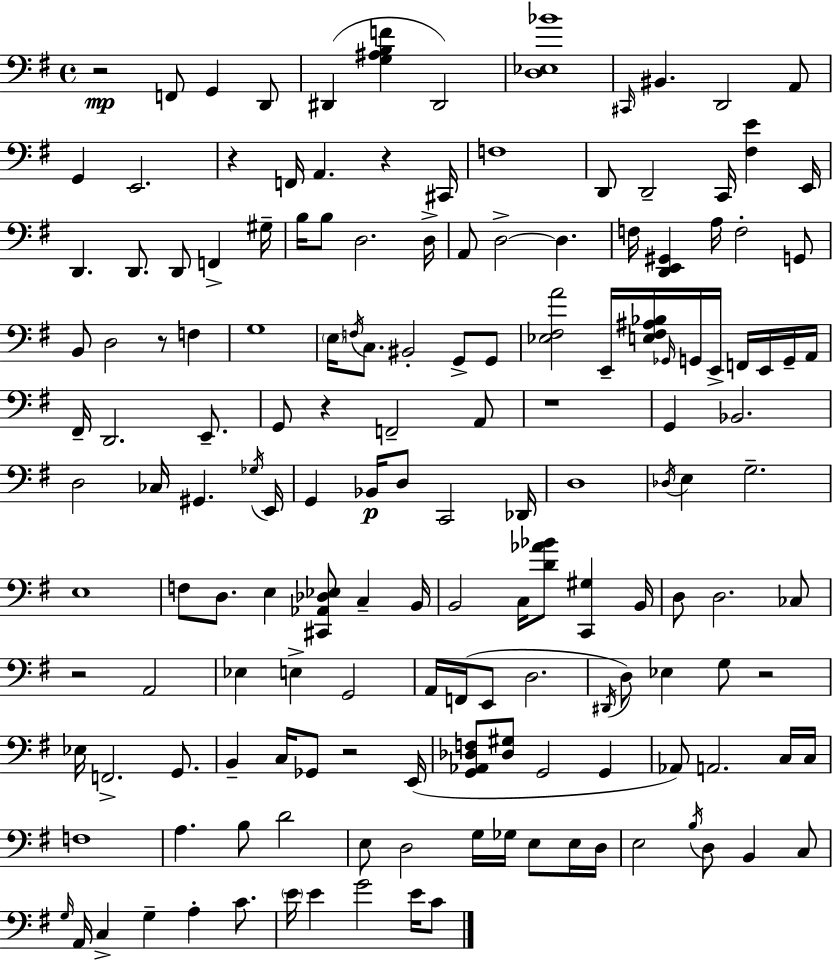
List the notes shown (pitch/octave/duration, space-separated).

R/h F2/e G2/q D2/e D#2/q [G3,A#3,B3,F4]/q D#2/h [D3,Eb3,Bb4]/w {C#2/s} B#2/q. D2/h A2/e G2/q E2/h. R/q F2/s A2/q. R/q C#2/s F3/w D2/e D2/h C2/s [F#3,E4]/q E2/s D2/q. D2/e. D2/e F2/q G#3/s B3/s B3/e D3/h. D3/s A2/e D3/h D3/q. F3/s [D2,E2,G#2]/q A3/s F3/h G2/e B2/e D3/h R/e F3/q G3/w E3/s {F3/s} C3/e. B#2/h G2/e G2/e [Eb3,F#3,A4]/h E2/s [E3,F#3,A#3,Bb3]/s {Gb2/s} G2/s E2/s F2/s E2/s G2/s A2/s F#2/s D2/h. E2/e. G2/e R/q F2/h A2/e R/w G2/q Bb2/h. D3/h Cb3/s G#2/q. {Gb3/s} E2/s G2/q Bb2/s D3/e C2/h Db2/s D3/w {Db3/s} E3/q G3/h. E3/w F3/e D3/e. E3/q [C#2,Ab2,Db3,Eb3]/e C3/q B2/s B2/h C3/s [D4,Ab4,Bb4]/e [C2,G#3]/q B2/s D3/e D3/h. Cb3/e R/h A2/h Eb3/q E3/q G2/h A2/s F2/s E2/e D3/h. {D#2/s} D3/e Eb3/q G3/e R/h Eb3/s F2/h. G2/e. B2/q C3/s Gb2/e R/h E2/s [G2,Ab2,Db3,F3]/e [Db3,G#3]/e G2/h G2/q Ab2/e A2/h. C3/s C3/s F3/w A3/q. B3/e D4/h E3/e D3/h G3/s Gb3/s E3/e E3/s D3/s E3/h {B3/s} D3/e B2/q C3/e {G3/s} A2/s C3/q G3/q A3/q C4/e. E4/s E4/q G4/h E4/s C4/e